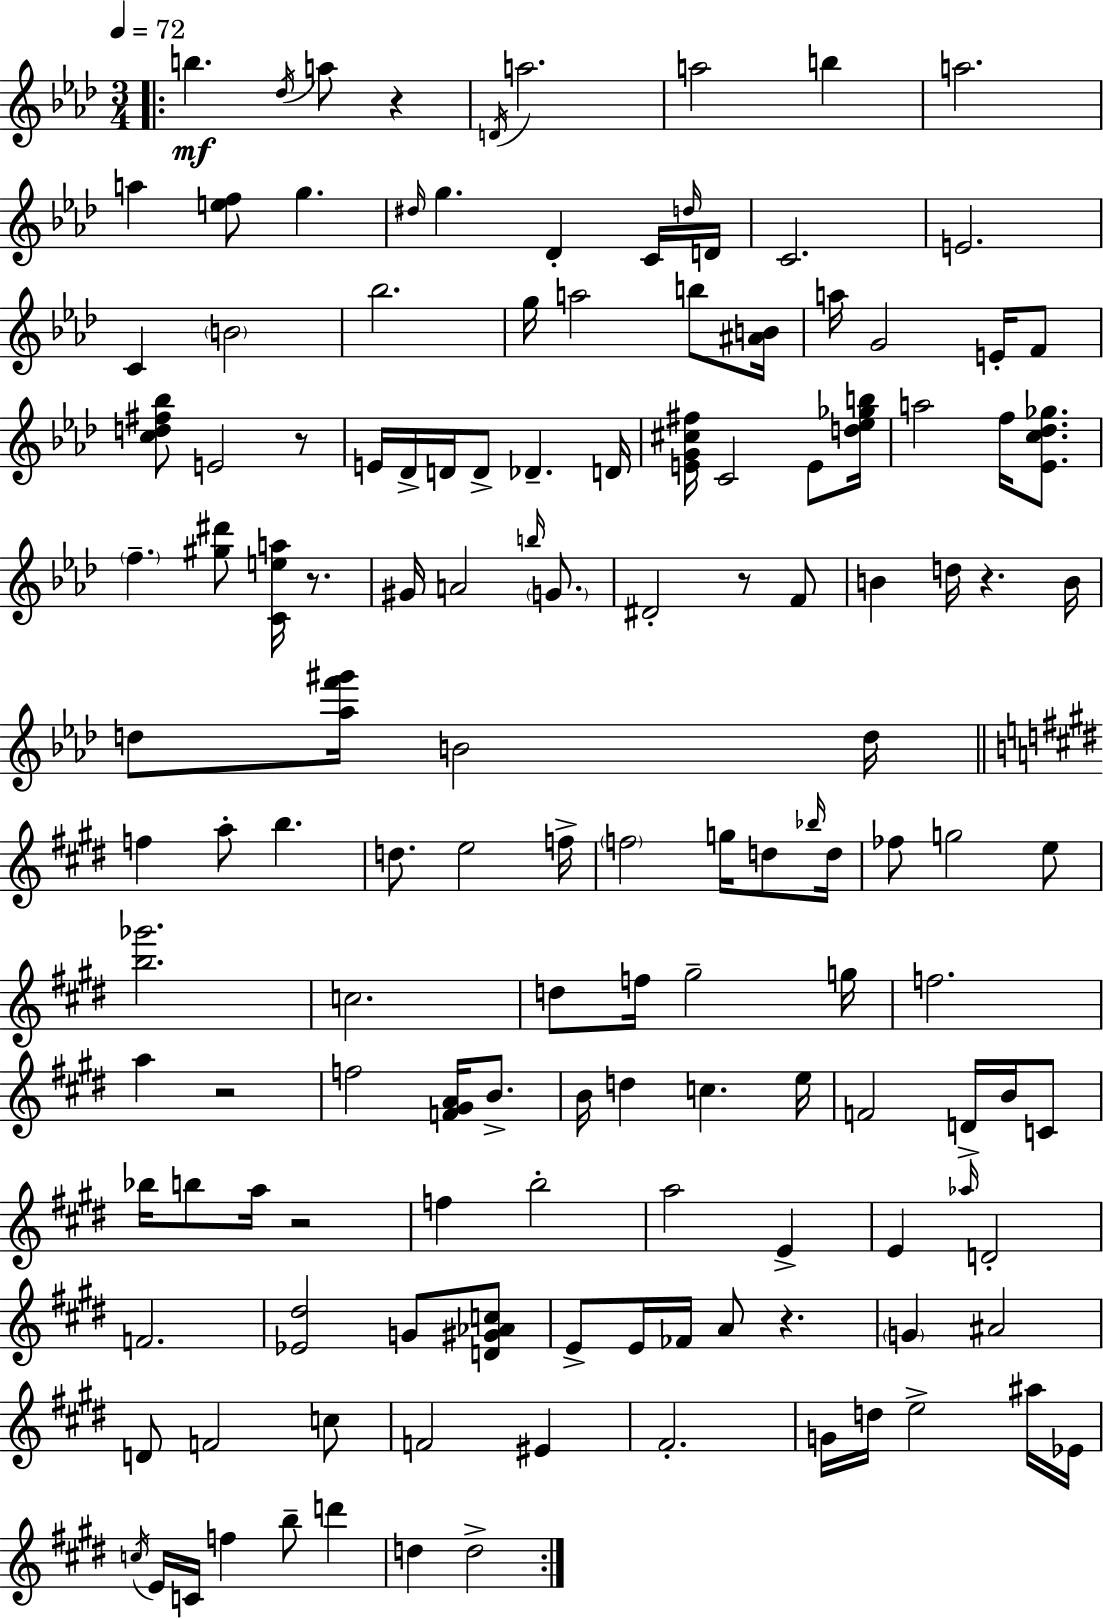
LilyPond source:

{
  \clef treble
  \numericTimeSignature
  \time 3/4
  \key aes \major
  \tempo 4 = 72
  \repeat volta 2 { \bar ".|:" b''4.\mf \acciaccatura { des''16 } a''8 r4 | \acciaccatura { d'16 } a''2. | a''2 b''4 | a''2. | \break a''4 <e'' f''>8 g''4. | \grace { dis''16 } g''4. des'4-. c'16 \grace { d''16 } d'16 | c'2. | e'2. | \break c'4 \parenthesize b'2 | bes''2. | g''16 a''2 b''8 <ais' b'>16 | a''16 g'2 e'16-. f'8 | \break <c'' d'' fis'' bes''>8 e'2 r8 | e'16 des'16-> d'16 d'8-> des'4.-- d'16 | <e' g' cis'' fis''>16 c'2 e'8 <d'' ees'' ges'' b''>16 | a''2 f''16 <ees' c'' des'' ges''>8. | \break \parenthesize f''4.-- <gis'' dis'''>8 <c' e'' a''>16 r8. | gis'16 a'2 \grace { b''16 } \parenthesize g'8. | dis'2-. r8 f'8 | b'4 d''16 r4. b'16 | \break d''8 <aes'' f''' gis'''>16 b'2 d''16 | \bar "||" \break \key e \major f''4 a''8-. b''4. | d''8. e''2 f''16-> | \parenthesize f''2 g''16 d''8 \grace { bes''16 } d''16 | fes''8 g''2 e''8 | \break <b'' ges'''>2. | c''2. | d''8 f''16 gis''2-- g''16 | f''2. | \break a''4 r2 | f''2 <f' gis' a'>16 b'8.-> | b'16 d''4 c''4. e''16 | f'2 d'16-> b'16 c'8 | \break bes''16 b''8 a''16 r2 | f''4 b''2-. | a''2 e'4-> | e'4 \grace { aes''16 } d'2-. | \break f'2. | <ees' dis''>2 g'8 <d' gis' aes' c''>8 | e'8-> e'16 fes'16 a'8 r4. | \parenthesize g'4 ais'2 | \break d'8 f'2 c''8 | f'2 eis'4 | fis'2.-. | g'16 d''16 e''2-> ais''16 ees'16 | \break \acciaccatura { c''16 } e'16 c'16 f''4 b''8-- d'''4 | d''4 d''2-> | }
}